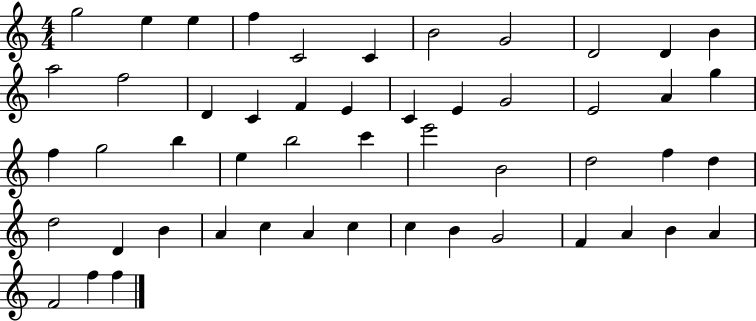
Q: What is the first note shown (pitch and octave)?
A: G5